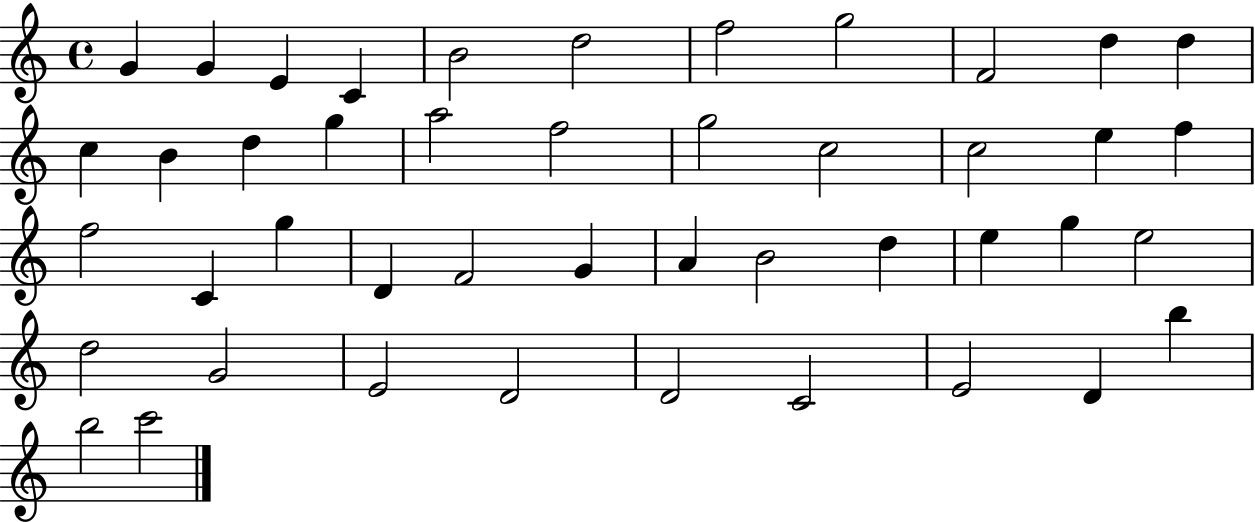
G4/q G4/q E4/q C4/q B4/h D5/h F5/h G5/h F4/h D5/q D5/q C5/q B4/q D5/q G5/q A5/h F5/h G5/h C5/h C5/h E5/q F5/q F5/h C4/q G5/q D4/q F4/h G4/q A4/q B4/h D5/q E5/q G5/q E5/h D5/h G4/h E4/h D4/h D4/h C4/h E4/h D4/q B5/q B5/h C6/h